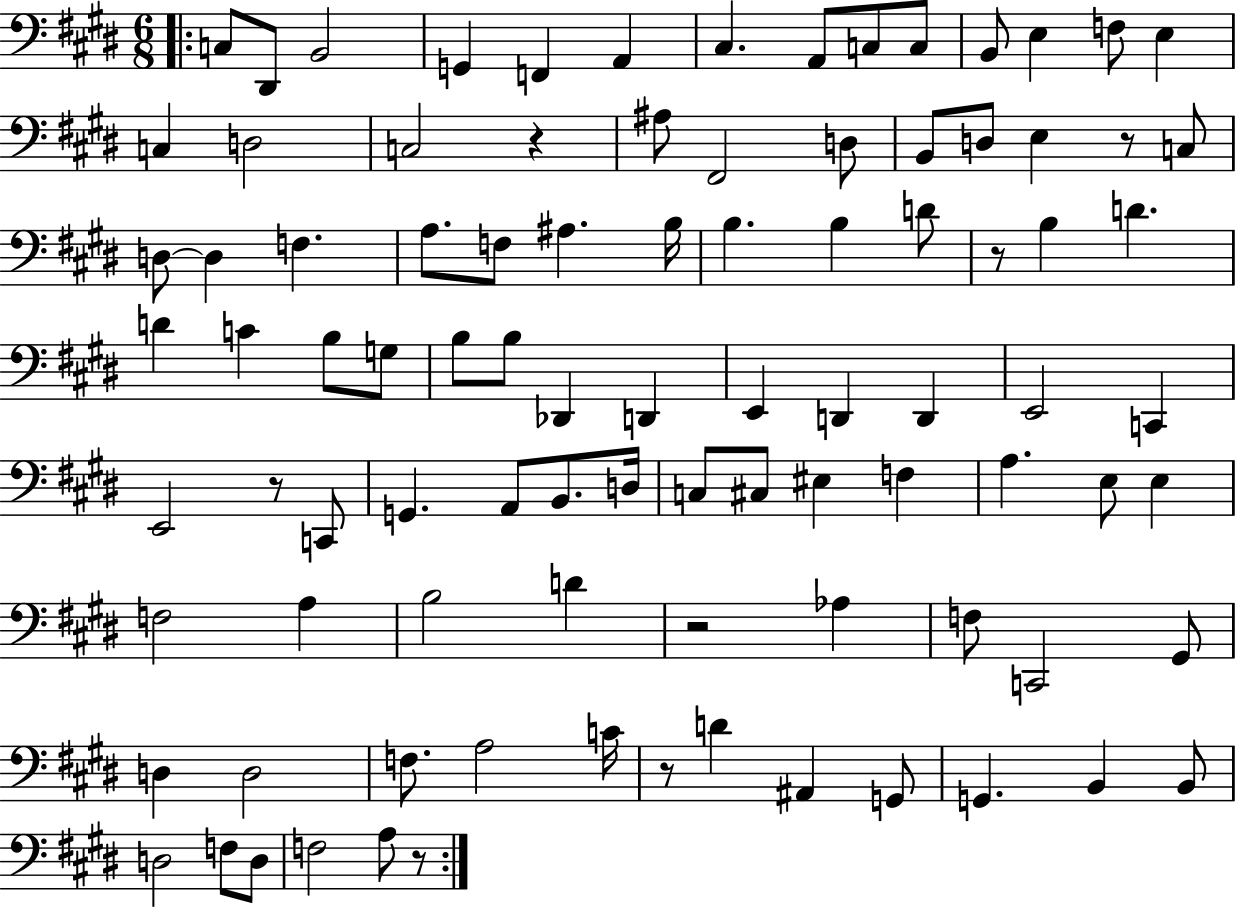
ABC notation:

X:1
T:
M:6/8
L:1/8
K:E clef=bass
|: =C, D,, B,,4 | =G,,2 =F,,2 A,,2 | C,3 A,, =C, =C, | B,, E,2 =F, E,2 |
=C,2 =D,4 | =C,4 z2 | ^A, F,,4 =D, | B,, =D, E,2 z =C, |
=D,- =D,2 =F,3 | A,3/2 =F, ^A,3 B,/2 | B,3 B,2 =D | z B,2 =D3 |
=D2 =C2 B, =G, | B, B, _D,,2 =D,,2 | E,,2 =D,,2 =D,,2 | E,,4 =C,,2 |
E,,4 z =C,, | =G,,3 A,, B,,3/2 =D,/2 | =C, ^C, ^E,2 =F,2 | A,3 E, E,2 |
=F,4 A,2 | B,4 =D2 | z4 _A,2 | =F, =C,,4 G,, |
=D,2 =D,4 | =F,3/2 A,4 =C/2 | z =D2 ^A,,2 =G,, | =G,,3 B,,2 B,, |
=D,4 =F, =D, | =F,4 A, z :|